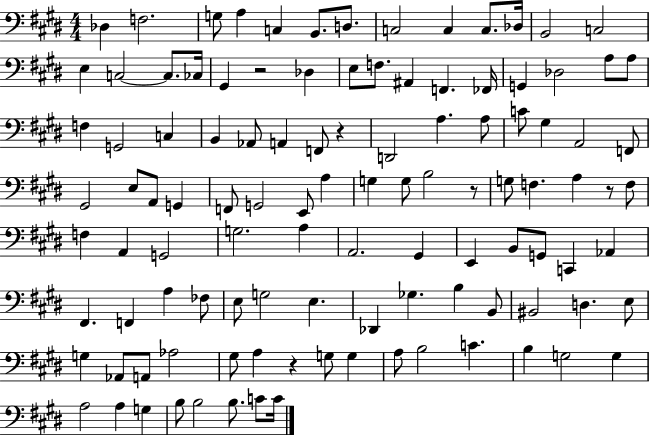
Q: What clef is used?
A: bass